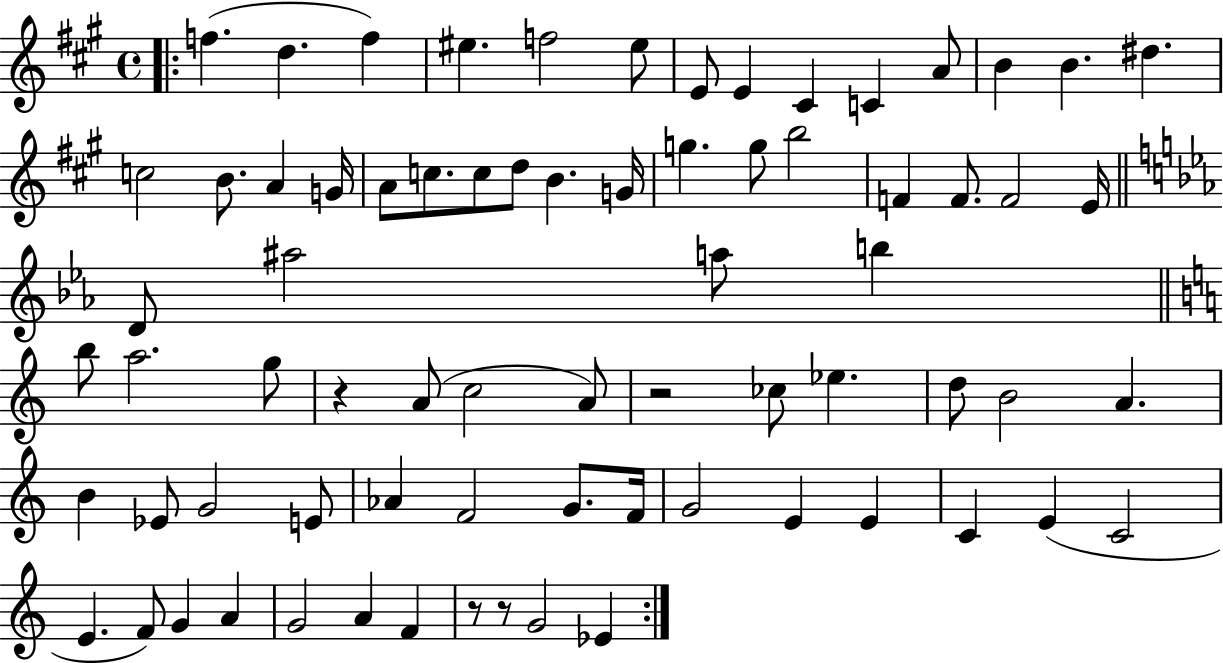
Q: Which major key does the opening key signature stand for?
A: A major